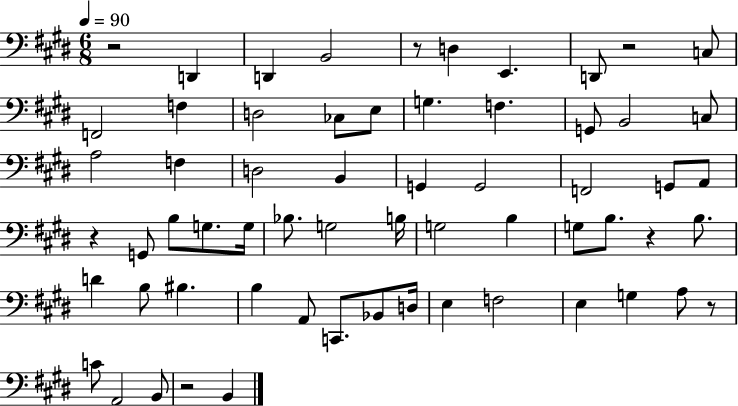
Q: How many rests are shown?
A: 7